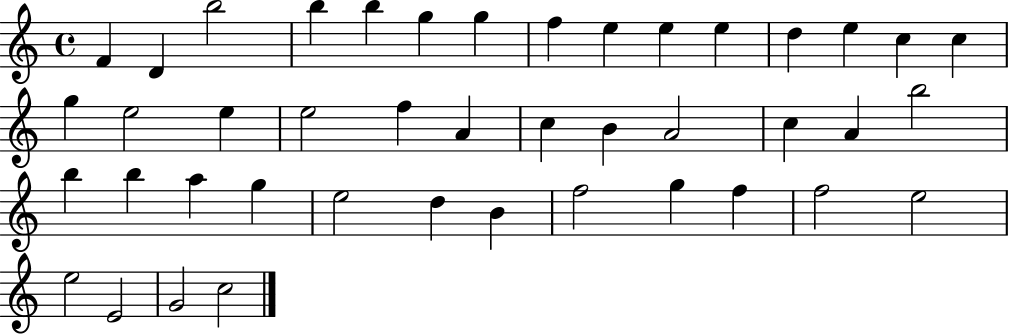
F4/q D4/q B5/h B5/q B5/q G5/q G5/q F5/q E5/q E5/q E5/q D5/q E5/q C5/q C5/q G5/q E5/h E5/q E5/h F5/q A4/q C5/q B4/q A4/h C5/q A4/q B5/h B5/q B5/q A5/q G5/q E5/h D5/q B4/q F5/h G5/q F5/q F5/h E5/h E5/h E4/h G4/h C5/h